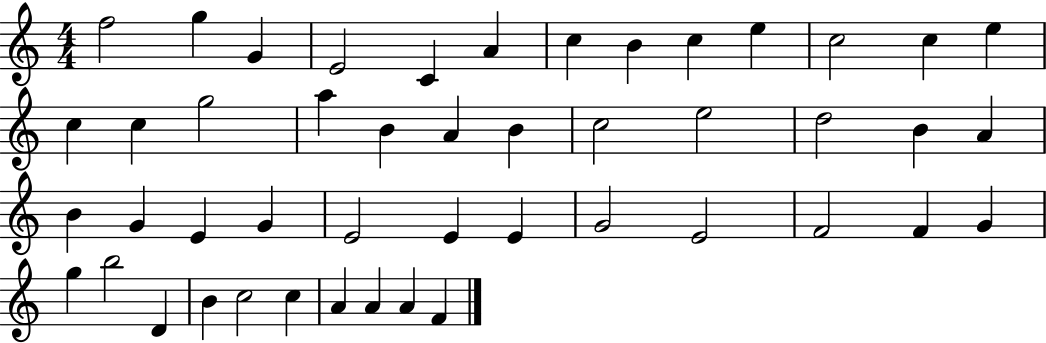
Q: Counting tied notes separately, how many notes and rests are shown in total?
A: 47